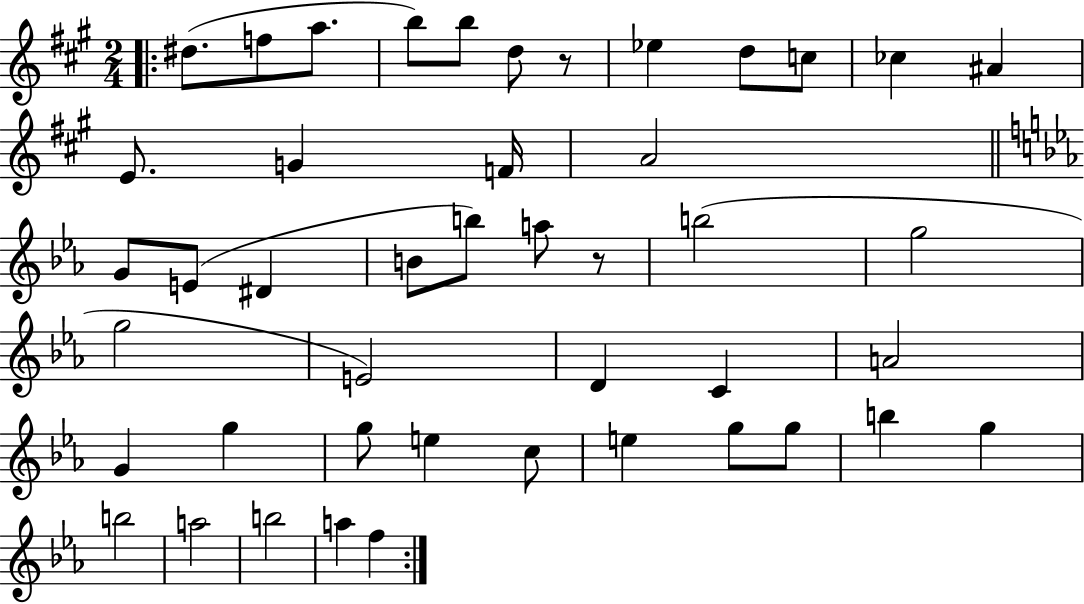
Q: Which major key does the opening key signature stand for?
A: A major